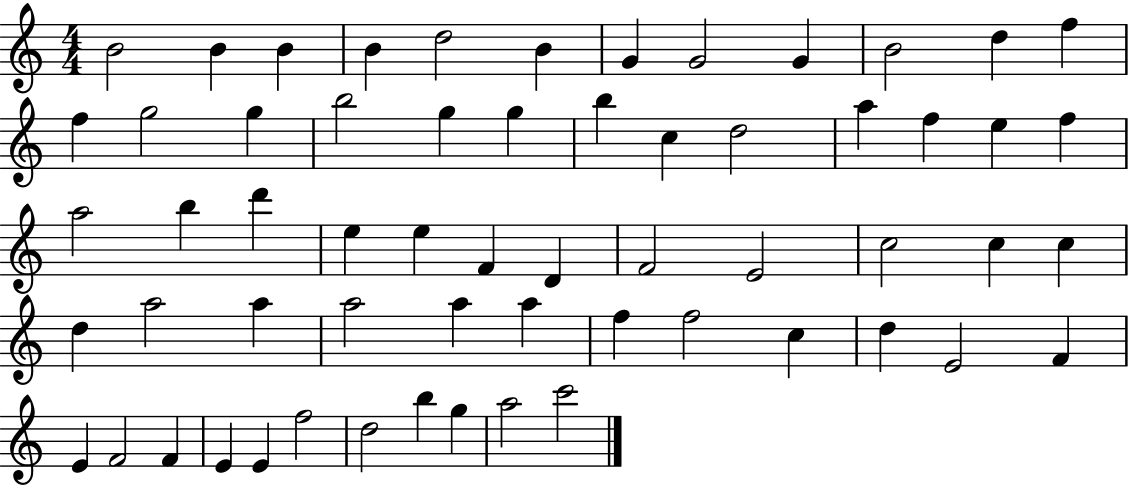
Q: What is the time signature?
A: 4/4